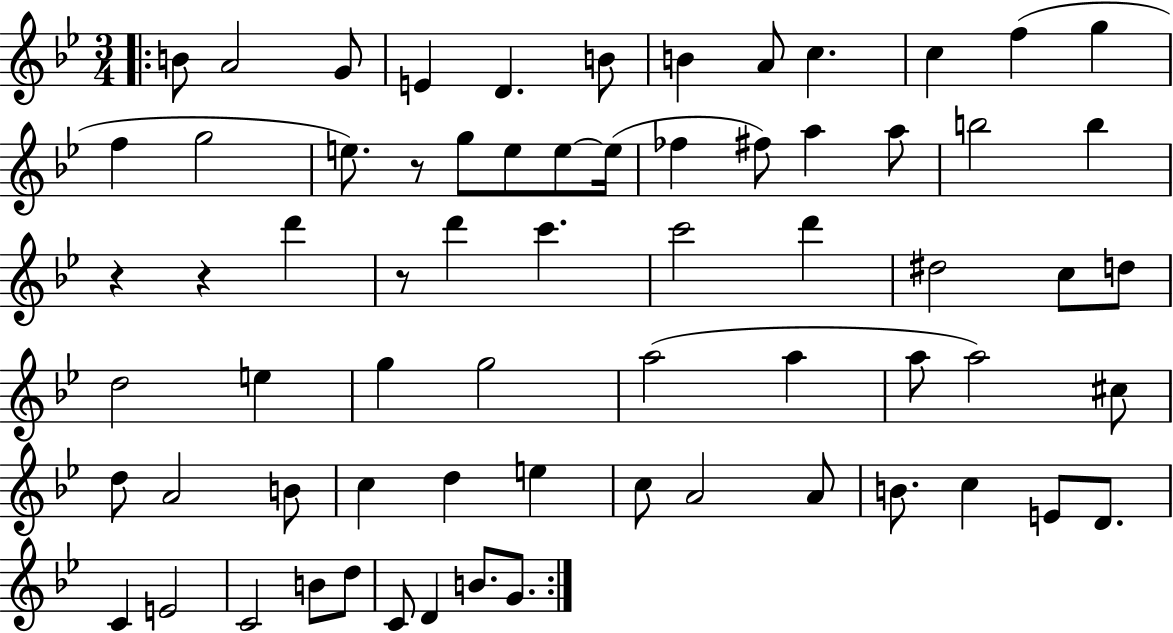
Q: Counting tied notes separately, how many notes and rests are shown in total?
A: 68